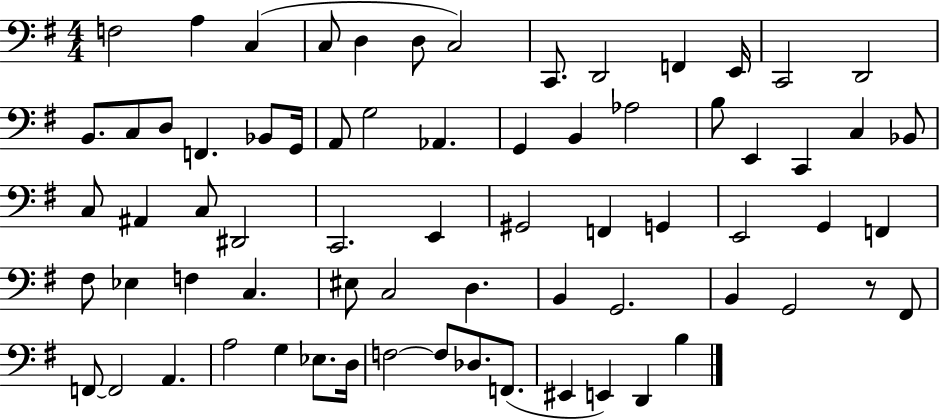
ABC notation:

X:1
T:
M:4/4
L:1/8
K:G clef=bass
=F,4 A,2 (C,2 | C, D,2 D, C,4) | C,,3/2 D,,4 =F,,2 E,,/2 | C,,4 D,,4 |
B,,3/2 C, D, =F,,3 _B,, G,,/2 | A,, G,4 _A,,3 | G,,2 B,,2 _A,4 | B, E,,2 C,,2 C,2 _B,, |
C, ^A,,2 C, ^D,,4 | C,,6 E,,2 | ^G,,4 =F,,2 =G,,2 | E,,4 G,,2 =F,,2 |
F, _E,2 =F,2 C,3 | ^E, C,4 D,3 | B,,2 G,,6 | B,,2 G,,4 z F,, |
=F,,- =F,,4 A,,3 | A,4 G,2 _E,3/2 D,/2 | =F,4- =F, _D,3/2 (=F,,3/2 | ^E,,2 =E,,2) D,,2 B,2 |]